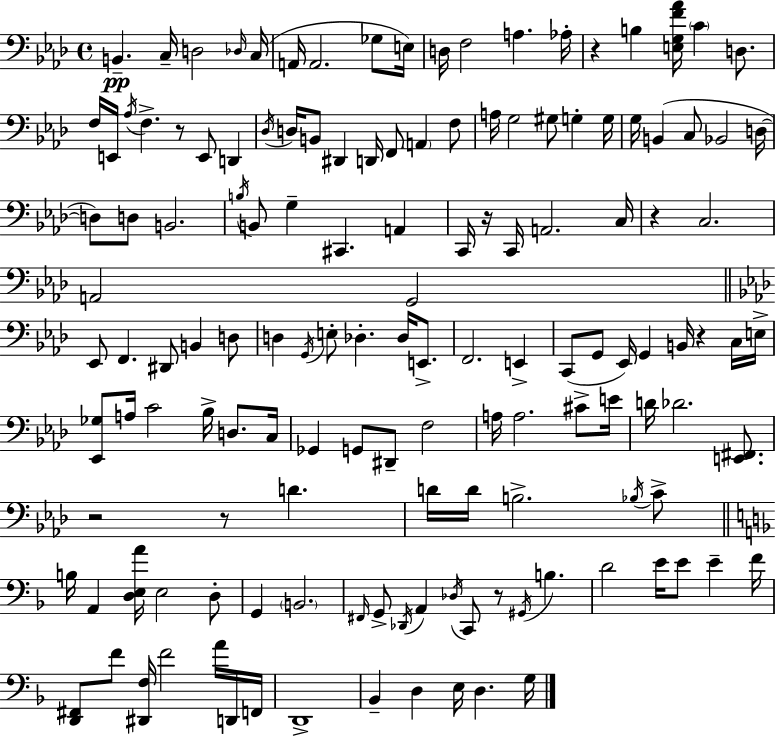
B2/q. C3/s D3/h {Db3/s} C3/s A2/s A2/h. Gb3/e E3/s D3/s F3/h A3/q. Ab3/s R/q B3/q [E3,G3,F4,Ab4]/s C4/q D3/e. F3/s E2/s {Ab3/s} F3/q. R/e E2/e D2/q {Db3/s} D3/s B2/e D#2/q D2/s F2/e A2/q F3/e A3/s G3/h G#3/e G3/q G3/s G3/s B2/q C3/e Bb2/h D3/s D3/e D3/e B2/h. {B3/s} B2/e G3/q C#2/q. A2/q C2/s R/s C2/s A2/h. C3/s R/q C3/h. A2/h G2/h Eb2/e F2/q. D#2/e B2/q D3/e D3/q {G2/s} E3/e Db3/q. Db3/s E2/e. F2/h. E2/q C2/e G2/e Eb2/s G2/q B2/s R/q C3/s E3/s [Eb2,Gb3]/e A3/s C4/h Bb3/s D3/e. C3/s Gb2/q G2/e D#2/e F3/h A3/s A3/h. C#4/e E4/s D4/s Db4/h. [E2,F#2]/e. R/h R/e D4/q. D4/s D4/s B3/h. {Bb3/s} C4/e B3/s A2/q [D3,E3,A4]/s E3/h D3/e G2/q B2/h. {F#2/s} G2/e {Db2/s} A2/q {Db3/s} C2/e R/e {G#2/s} B3/q. D4/h E4/s E4/e E4/q F4/s [D2,F#2]/e F4/e [D#2,F3]/s F4/h A4/s D2/s F2/s D2/w Bb2/q D3/q E3/s D3/q. G3/s